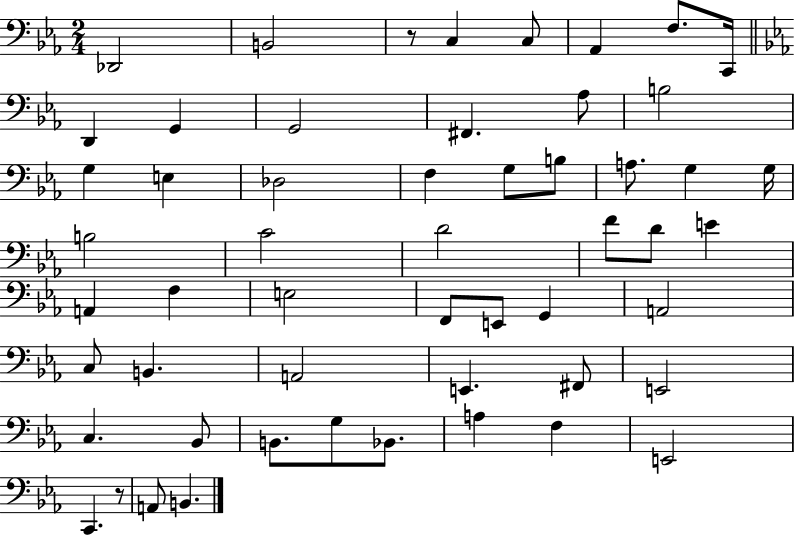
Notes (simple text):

Db2/h B2/h R/e C3/q C3/e Ab2/q F3/e. C2/s D2/q G2/q G2/h F#2/q. Ab3/e B3/h G3/q E3/q Db3/h F3/q G3/e B3/e A3/e. G3/q G3/s B3/h C4/h D4/h F4/e D4/e E4/q A2/q F3/q E3/h F2/e E2/e G2/q A2/h C3/e B2/q. A2/h E2/q. F#2/e E2/h C3/q. Bb2/e B2/e. G3/e Bb2/e. A3/q F3/q E2/h C2/q. R/e A2/e B2/q.